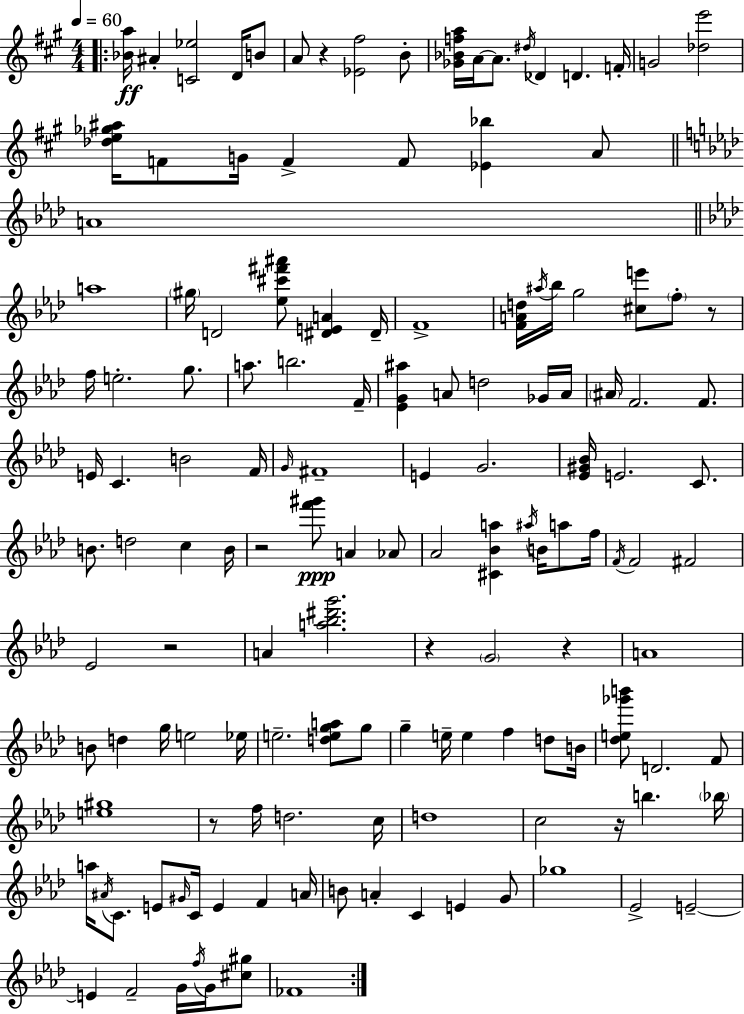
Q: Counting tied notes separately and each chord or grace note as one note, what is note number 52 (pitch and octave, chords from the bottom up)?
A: F4